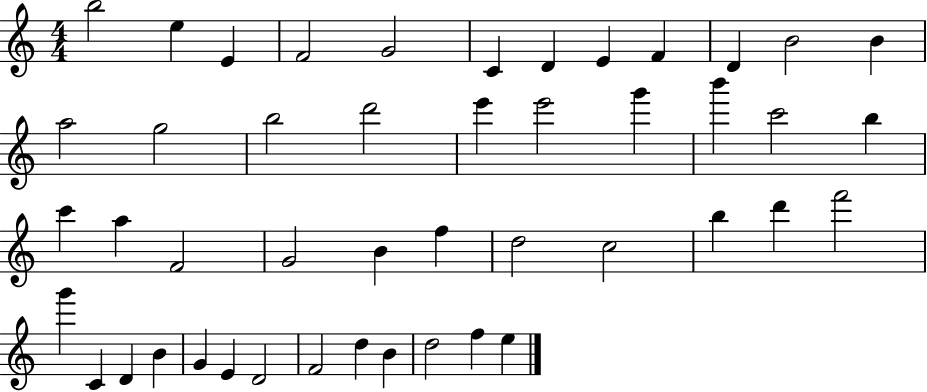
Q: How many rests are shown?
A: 0